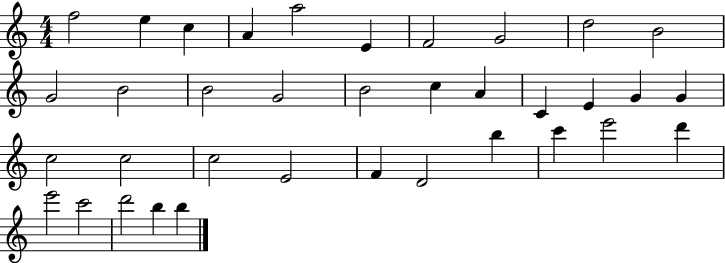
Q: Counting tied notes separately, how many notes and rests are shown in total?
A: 36